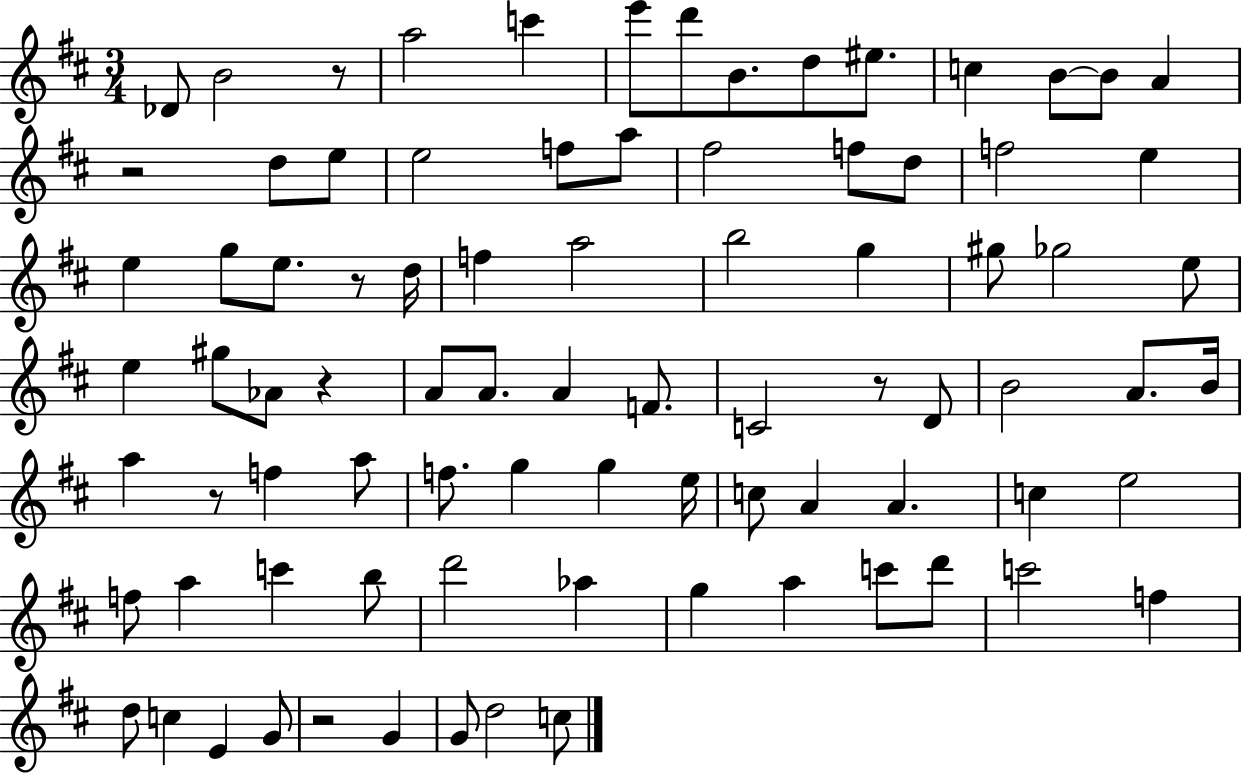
Db4/e B4/h R/e A5/h C6/q E6/e D6/e B4/e. D5/e E#5/e. C5/q B4/e B4/e A4/q R/h D5/e E5/e E5/h F5/e A5/e F#5/h F5/e D5/e F5/h E5/q E5/q G5/e E5/e. R/e D5/s F5/q A5/h B5/h G5/q G#5/e Gb5/h E5/e E5/q G#5/e Ab4/e R/q A4/e A4/e. A4/q F4/e. C4/h R/e D4/e B4/h A4/e. B4/s A5/q R/e F5/q A5/e F5/e. G5/q G5/q E5/s C5/e A4/q A4/q. C5/q E5/h F5/e A5/q C6/q B5/e D6/h Ab5/q G5/q A5/q C6/e D6/e C6/h F5/q D5/e C5/q E4/q G4/e R/h G4/q G4/e D5/h C5/e